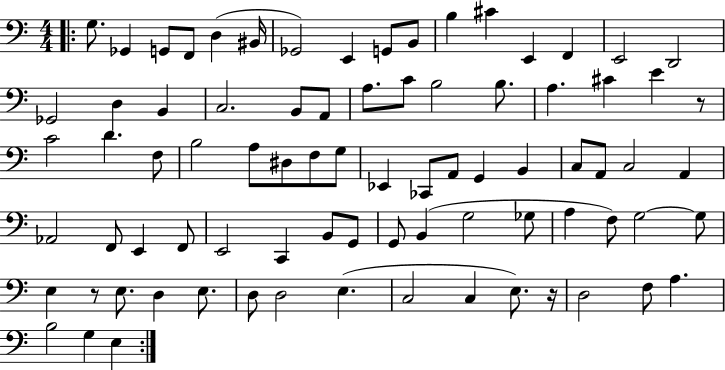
G3/e. Gb2/q G2/e F2/e D3/q B#2/s Gb2/h E2/q G2/e B2/e B3/q C#4/q E2/q F2/q E2/h D2/h Gb2/h D3/q B2/q C3/h. B2/e A2/e A3/e. C4/e B3/h B3/e. A3/q. C#4/q E4/q R/e C4/h D4/q. F3/e B3/h A3/e D#3/e F3/e G3/e Eb2/q Cb2/e A2/e G2/q B2/q C3/e A2/e C3/h A2/q Ab2/h F2/e E2/q F2/e E2/h C2/q B2/e G2/e G2/e B2/q G3/h Gb3/e A3/q F3/e G3/h G3/e E3/q R/e E3/e. D3/q E3/e. D3/e D3/h E3/q. C3/h C3/q E3/e. R/s D3/h F3/e A3/q. B3/h G3/q E3/q